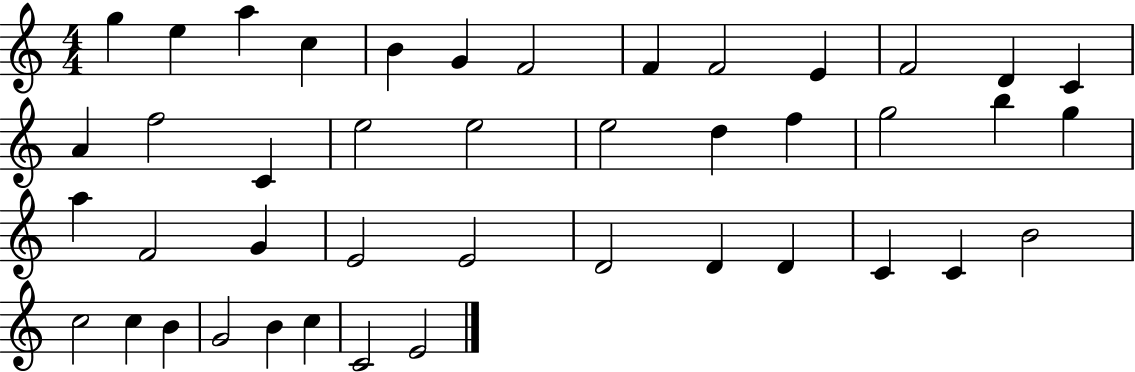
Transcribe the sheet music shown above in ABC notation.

X:1
T:
M:4/4
L:1/8
K:C
g2 e2 a2 c2 | B2 G2 F4 | F2 F4 E2 | F4 D2 C2 |
A2 f4 C2 | e4 e4 | e4 d2 f2 | g4 b2 g2 |
a2 F4 G2 | E4 E4 | D4 D2 D2 | C2 C2 B4 |
c4 c2 B2 | G4 B2 c2 | C4 E4 |]